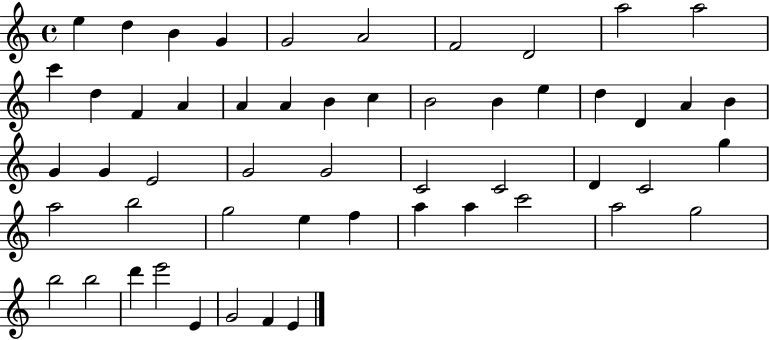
X:1
T:
M:C
L:1/8
K:C
e2 d2 B2 G2 | G4 A4 | F4 D4 | a4 a4 |
c'2 d2 F2 A2 | A2 A2 B2 c2 | B4 B2 e2 | d2 D2 A2 B2 |
G2 G2 E4 | G4 G4 | C4 C4 | D2 C4 g2 |
a4 b4 | g4 e2 f2 | a2 a2 c'4 | a4 g4 |
b4 b4 | d'2 e'4 E2 | G4 F2 E2 |]